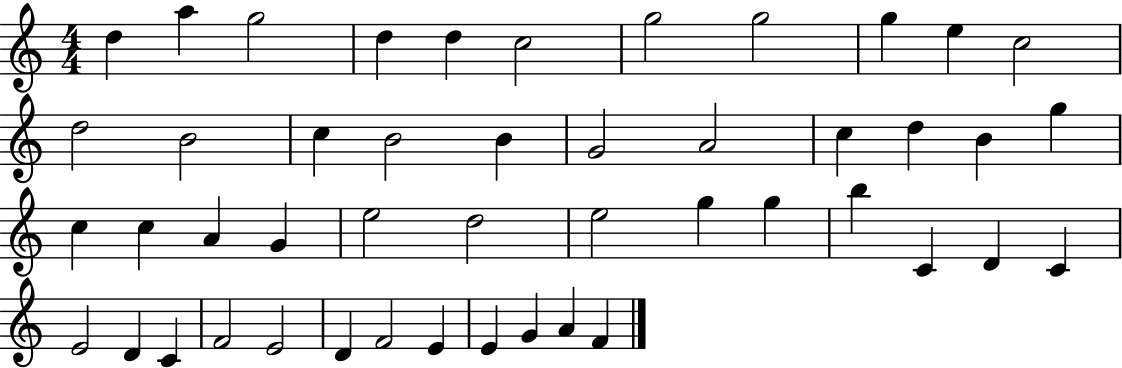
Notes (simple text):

D5/q A5/q G5/h D5/q D5/q C5/h G5/h G5/h G5/q E5/q C5/h D5/h B4/h C5/q B4/h B4/q G4/h A4/h C5/q D5/q B4/q G5/q C5/q C5/q A4/q G4/q E5/h D5/h E5/h G5/q G5/q B5/q C4/q D4/q C4/q E4/h D4/q C4/q F4/h E4/h D4/q F4/h E4/q E4/q G4/q A4/q F4/q